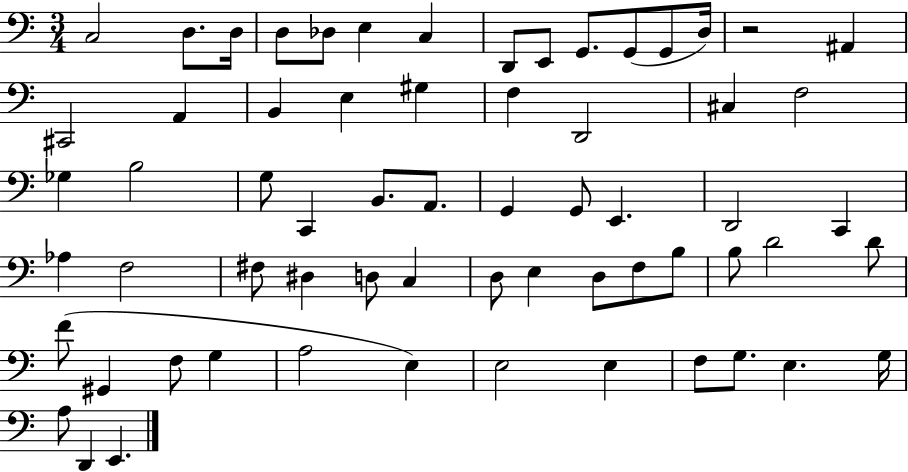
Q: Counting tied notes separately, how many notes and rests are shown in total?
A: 64